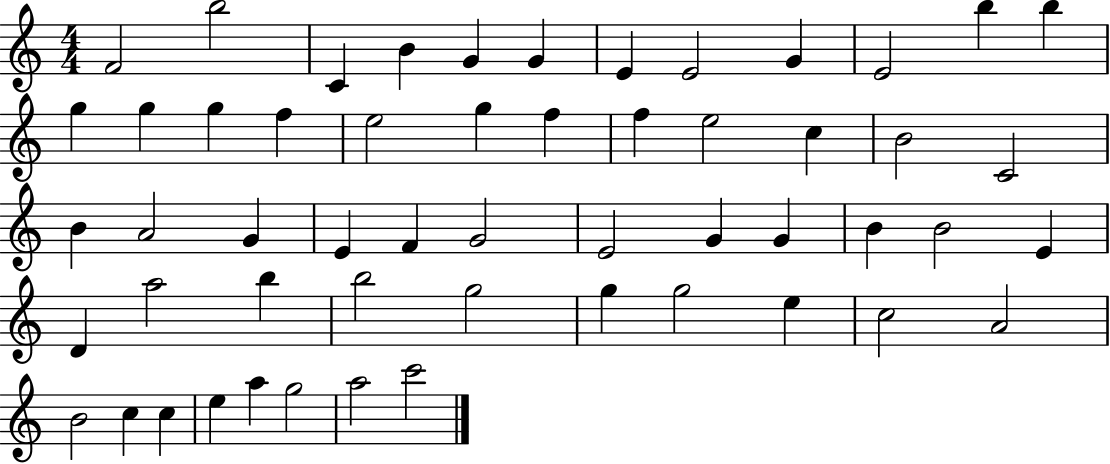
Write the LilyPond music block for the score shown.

{
  \clef treble
  \numericTimeSignature
  \time 4/4
  \key c \major
  f'2 b''2 | c'4 b'4 g'4 g'4 | e'4 e'2 g'4 | e'2 b''4 b''4 | \break g''4 g''4 g''4 f''4 | e''2 g''4 f''4 | f''4 e''2 c''4 | b'2 c'2 | \break b'4 a'2 g'4 | e'4 f'4 g'2 | e'2 g'4 g'4 | b'4 b'2 e'4 | \break d'4 a''2 b''4 | b''2 g''2 | g''4 g''2 e''4 | c''2 a'2 | \break b'2 c''4 c''4 | e''4 a''4 g''2 | a''2 c'''2 | \bar "|."
}